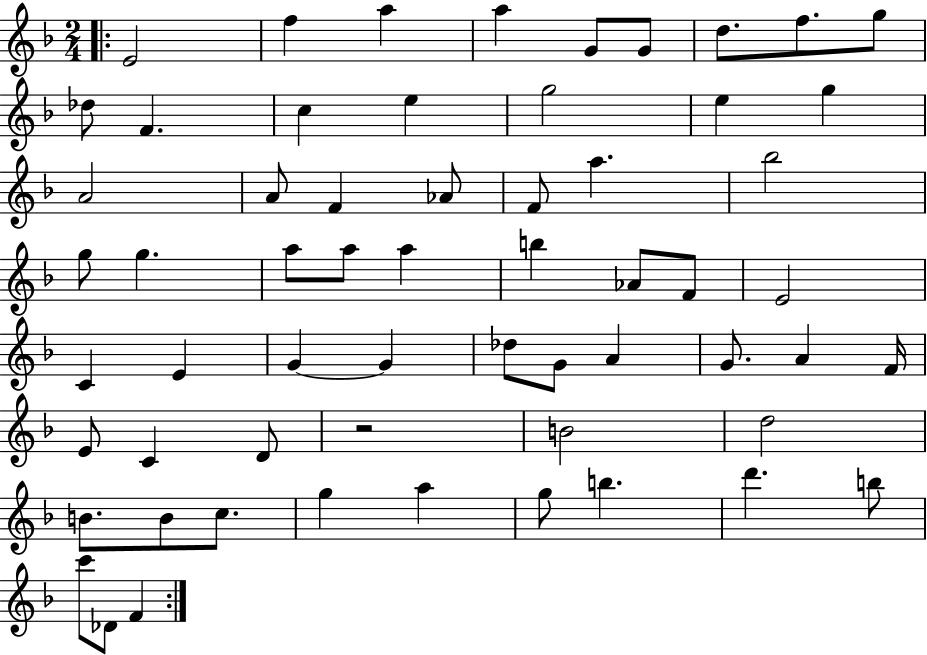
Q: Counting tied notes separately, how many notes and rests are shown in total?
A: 60